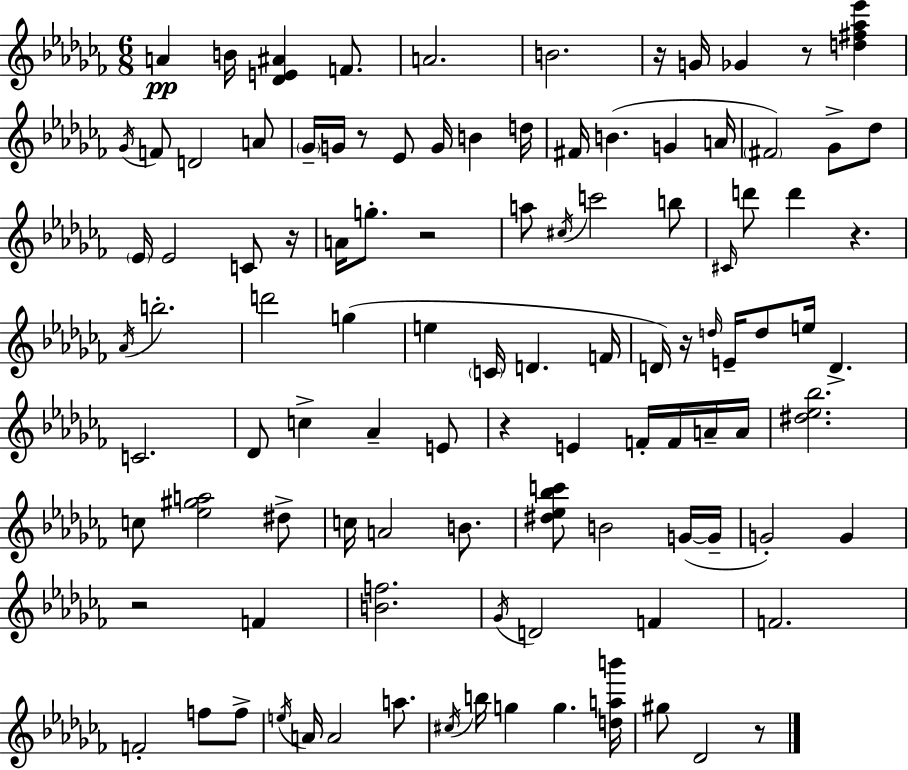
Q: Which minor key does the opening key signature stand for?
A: Ab minor